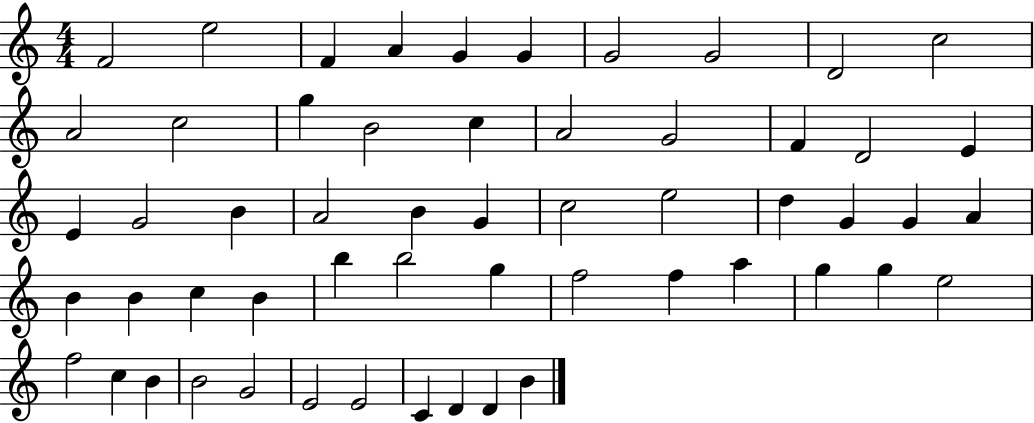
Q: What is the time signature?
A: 4/4